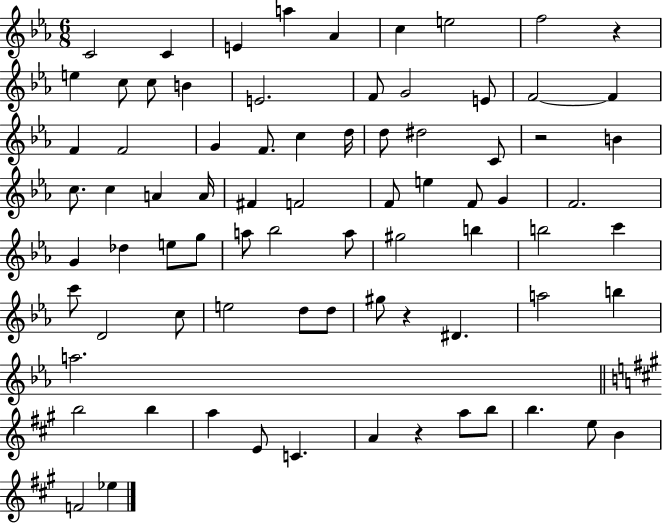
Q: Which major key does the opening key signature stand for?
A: Eb major